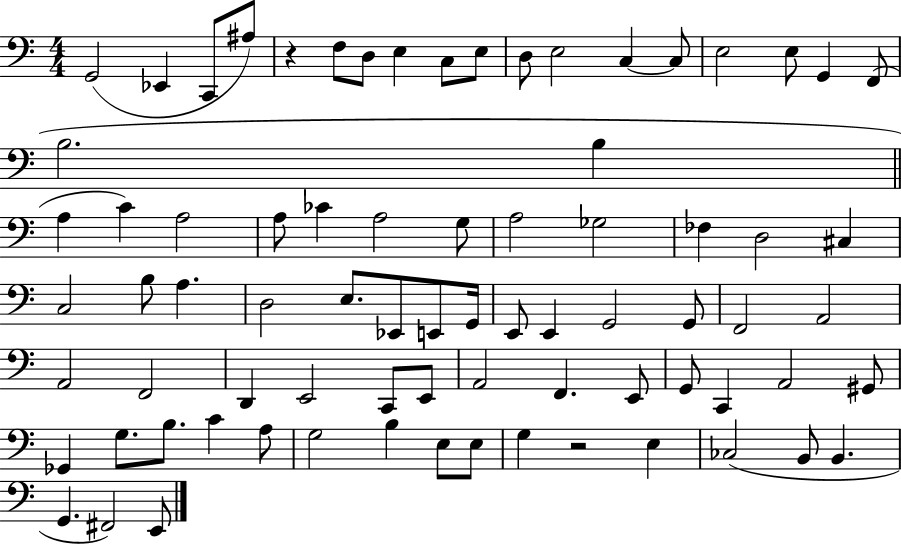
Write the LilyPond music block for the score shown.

{
  \clef bass
  \numericTimeSignature
  \time 4/4
  \key c \major
  g,2( ees,4 c,8 ais8) | r4 f8 d8 e4 c8 e8 | d8 e2 c4~ c8 | e2 e8 g,4 f,8( | \break b2. b4 | \bar "||" \break \key a \minor a4 c'4) a2 | a8 ces'4 a2 g8 | a2 ges2 | fes4 d2 cis4 | \break c2 b8 a4. | d2 e8. ees,8 e,8 g,16 | e,8 e,4 g,2 g,8 | f,2 a,2 | \break a,2 f,2 | d,4 e,2 c,8 e,8 | a,2 f,4. e,8 | g,8 c,4 a,2 gis,8 | \break ges,4 g8. b8. c'4 a8 | g2 b4 e8 e8 | g4 r2 e4 | ces2( b,8 b,4. | \break g,4. fis,2) e,8 | \bar "|."
}